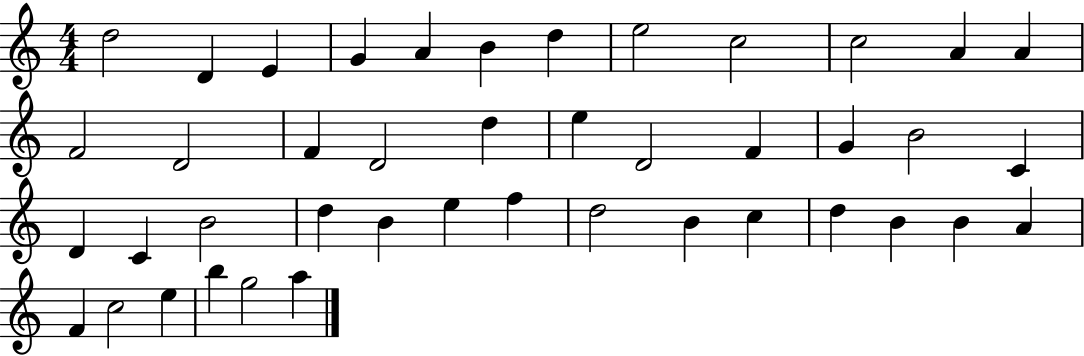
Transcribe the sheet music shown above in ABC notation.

X:1
T:
M:4/4
L:1/8
K:C
d4 D2 E2 | G2 A2 B2 d2 | e4 c4 | c4 A2 A2 |
F4 D4 | F2 D4 d2 | e2 D4 F2 | G2 B4 C2 |
D2 C2 B4 | d2 B2 e2 f2 | d4 B2 c2 | d2 B2 B2 A2 |
F2 c4 e2 | b2 g4 a2 |]